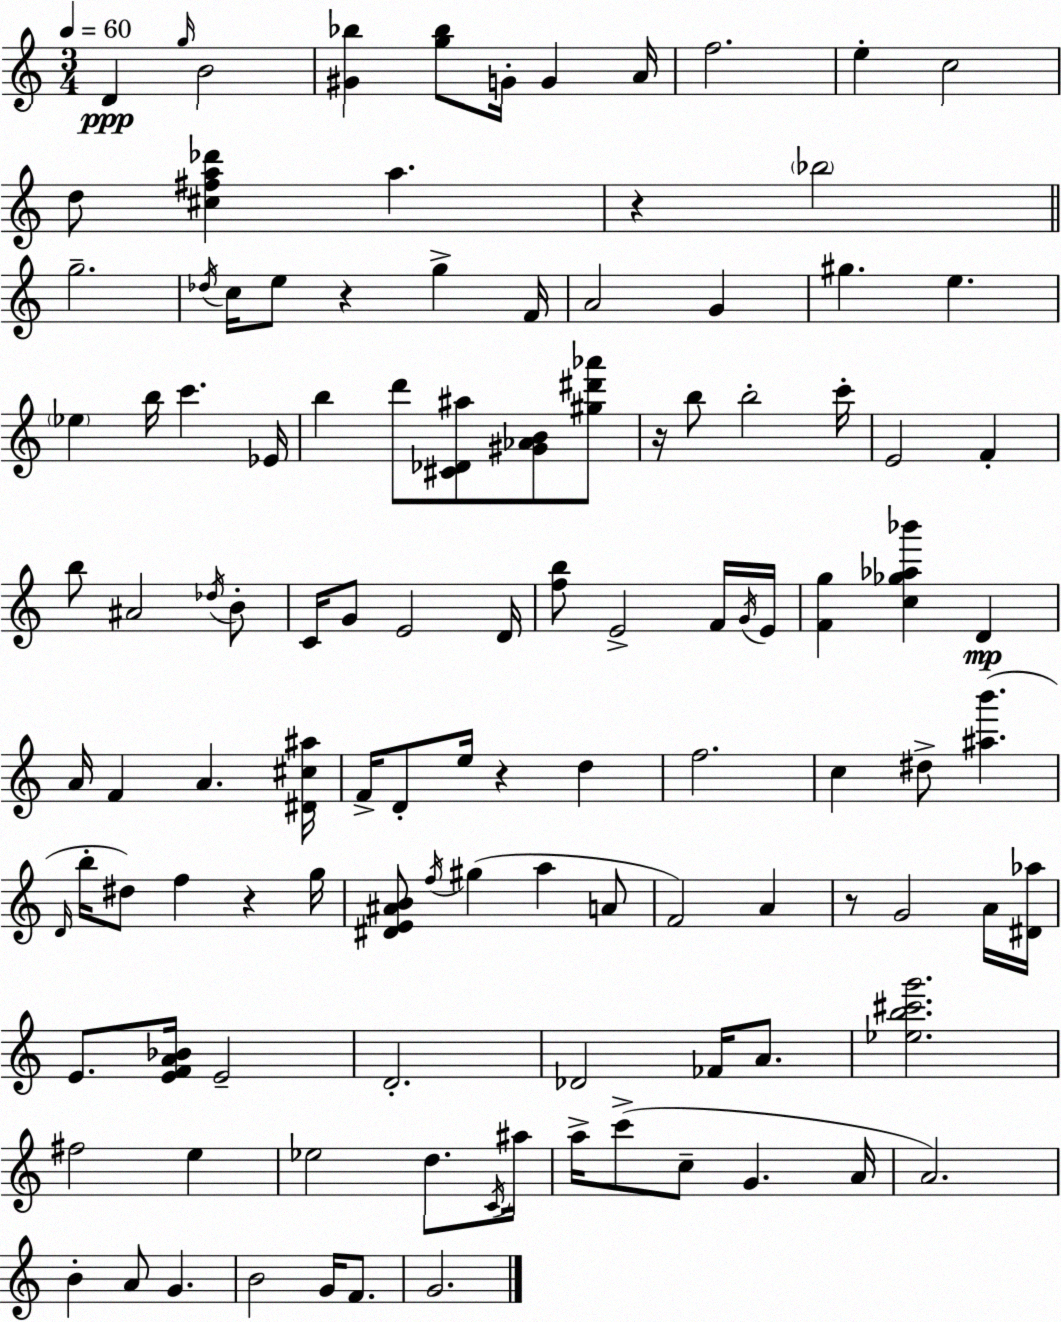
X:1
T:
M:3/4
L:1/8
Q:1/4=60
K:C
!ppp!D2 {g/2} B4 | [^G_b]2 [=g_b] .=G/2 =G2 A/2 | f6 | .e2 c4 |
d [^c^fa_d']2 a3 | z2 _b4 ||
K:C
!tenuto!g6 | {/_d/2} c/2 e z2 !accent!g2 F/2 | A4 G2 | ^g3 e3 |
_e2 b/2 c'3 _E/2 | b2 d' [^C_D^a] [^G_AB] [^g^d'_a'] | z/2 b .b4 .c'/2 | E4 .F2 |
b ^A4 {/_d/2} .B | C/2 G E4 D/2 | [fb] !accent!E4 F/2 {/G/2} E/2 | [Fg]2 [c_g_a_b']2 !mp!D2 |
A/2 F2 A3 [^D^c^a]/2 | !accent!F/2 .D e/2 z2 d2 | f6 | c2 !accent!^d ([^ab']3 |
{D/2} .b/2 ^d) f2 z2 g/2 | [^DE^AB] {/f/2} (^g2 =a2 =A | F4) A2 | z G4 A/2 [^D_a]/2 |
E3/2 [EFA_B]/2 !tenuto!E4 | .D6 | _D4 _F/2 A3/2 | [_eb^c'g']6 |
^f4 e2 | _e4 d3/2 {/C/2} ^a/2 | !accent!a/2 (!accent!c' !tenuto!c G3 A/2 | A6) |
.B2 A G3 | B4 G/2 F3/2 | G6 |]